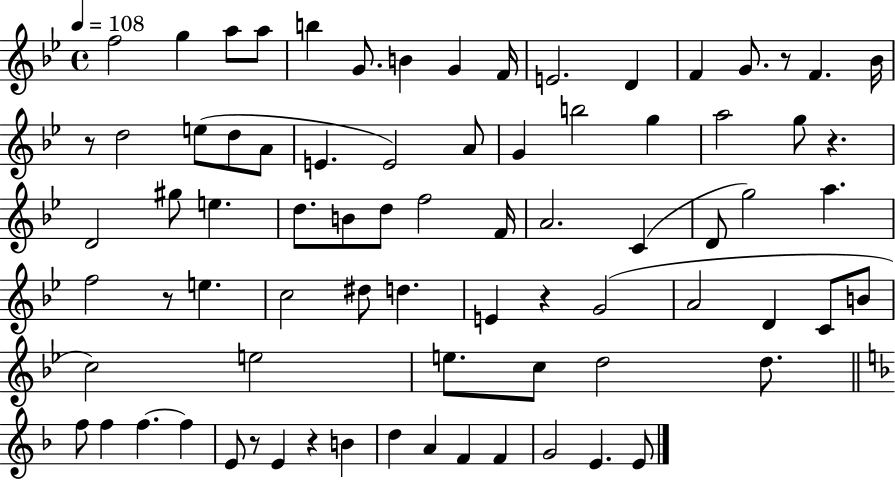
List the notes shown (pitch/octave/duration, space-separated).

F5/h G5/q A5/e A5/e B5/q G4/e. B4/q G4/q F4/s E4/h. D4/q F4/q G4/e. R/e F4/q. Bb4/s R/e D5/h E5/e D5/e A4/e E4/q. E4/h A4/e G4/q B5/h G5/q A5/h G5/e R/q. D4/h G#5/e E5/q. D5/e. B4/e D5/e F5/h F4/s A4/h. C4/q D4/e G5/h A5/q. F5/h R/e E5/q. C5/h D#5/e D5/q. E4/q R/q G4/h A4/h D4/q C4/e B4/e C5/h E5/h E5/e. C5/e D5/h D5/e. F5/e F5/q F5/q. F5/q E4/e R/e E4/q R/q B4/q D5/q A4/q F4/q F4/q G4/h E4/q. E4/e